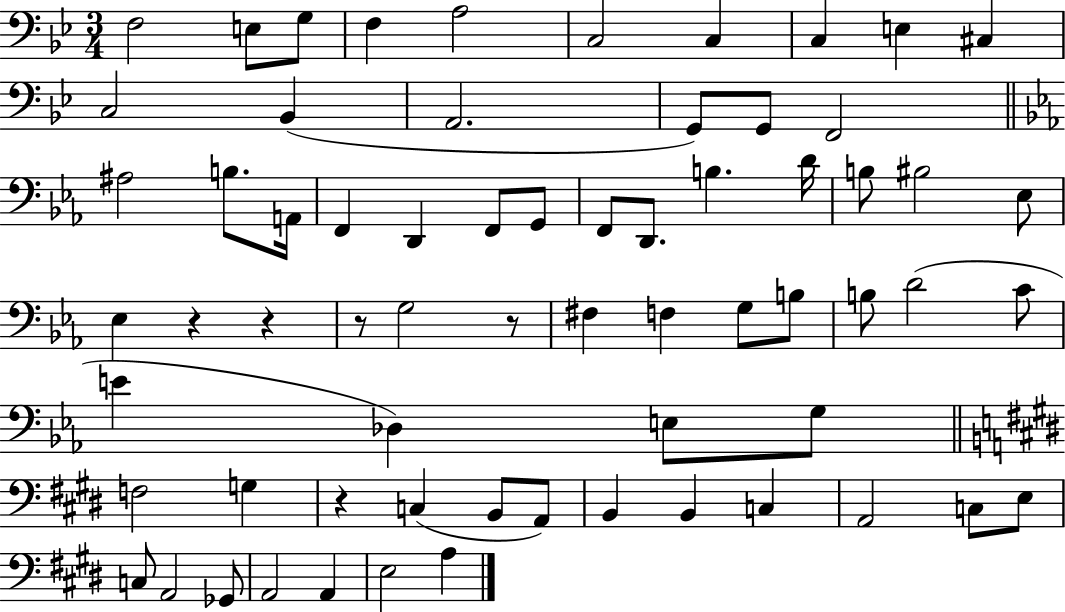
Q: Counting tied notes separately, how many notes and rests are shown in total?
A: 66